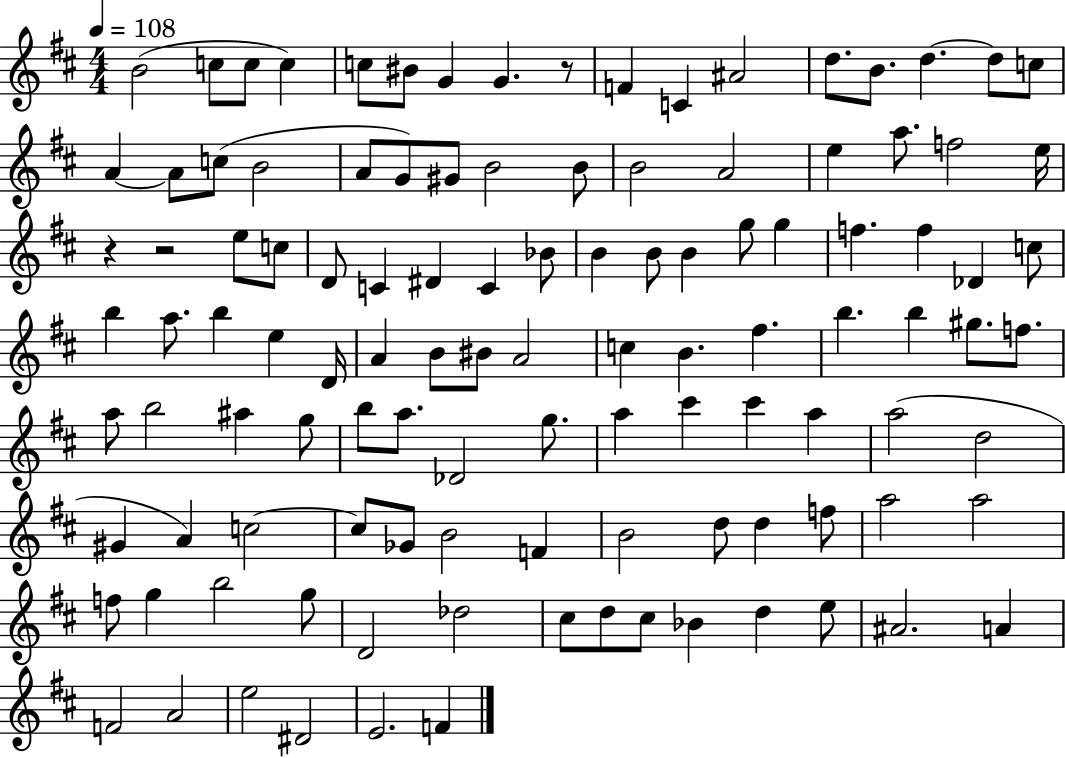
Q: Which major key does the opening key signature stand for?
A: D major